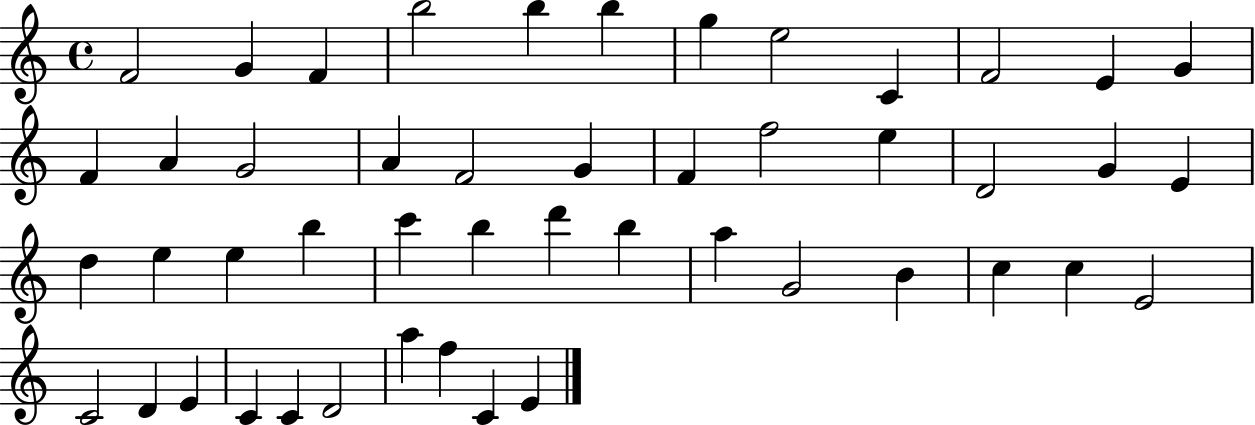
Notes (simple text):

F4/h G4/q F4/q B5/h B5/q B5/q G5/q E5/h C4/q F4/h E4/q G4/q F4/q A4/q G4/h A4/q F4/h G4/q F4/q F5/h E5/q D4/h G4/q E4/q D5/q E5/q E5/q B5/q C6/q B5/q D6/q B5/q A5/q G4/h B4/q C5/q C5/q E4/h C4/h D4/q E4/q C4/q C4/q D4/h A5/q F5/q C4/q E4/q